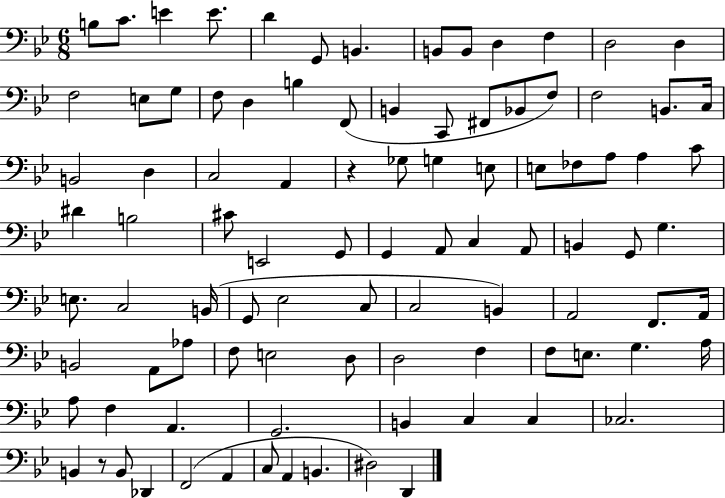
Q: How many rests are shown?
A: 2